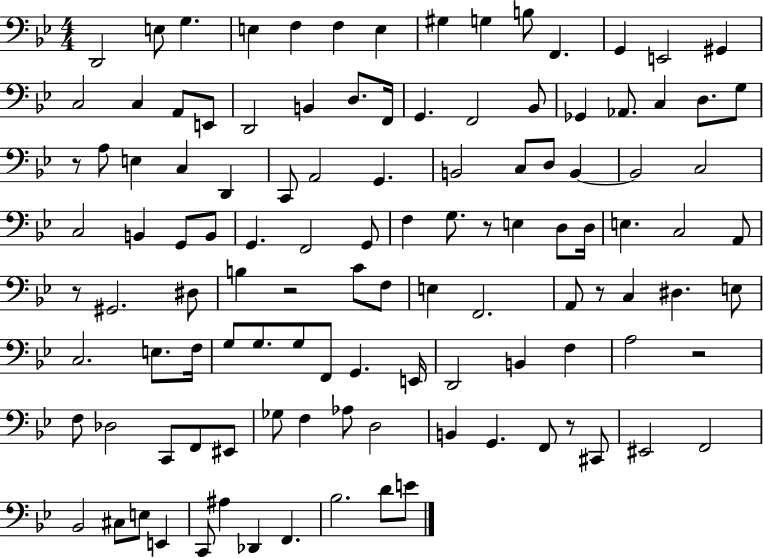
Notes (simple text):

D2/h E3/e G3/q. E3/q F3/q F3/q E3/q G#3/q G3/q B3/e F2/q. G2/q E2/h G#2/q C3/h C3/q A2/e E2/e D2/h B2/q D3/e. F2/s G2/q. F2/h Bb2/e Gb2/q Ab2/e. C3/q D3/e. G3/e R/e A3/e E3/q C3/q D2/q C2/e A2/h G2/q. B2/h C3/e D3/e B2/q B2/h C3/h C3/h B2/q G2/e B2/e G2/q. F2/h G2/e F3/q G3/e. R/e E3/q D3/e D3/s E3/q. C3/h A2/e R/e G#2/h. D#3/e B3/q R/h C4/e F3/e E3/q F2/h. A2/e R/e C3/q D#3/q. E3/e C3/h. E3/e. F3/s G3/e G3/e. G3/e F2/e G2/q. E2/s D2/h B2/q F3/q A3/h R/h F3/e Db3/h C2/e F2/e E#2/e Gb3/e F3/q Ab3/e D3/h B2/q G2/q. F2/e R/e C#2/e E#2/h F2/h Bb2/h C#3/e E3/e E2/q C2/e A#3/q Db2/q F2/q. Bb3/h. D4/e E4/e